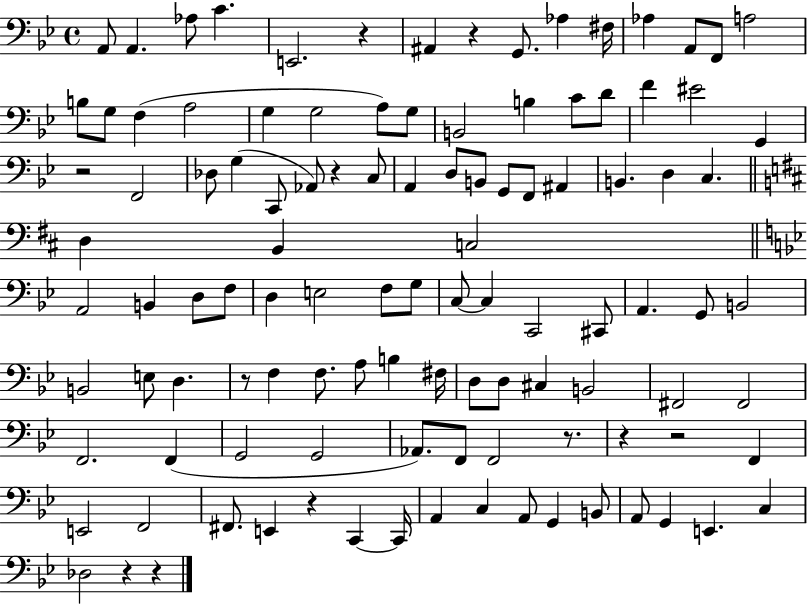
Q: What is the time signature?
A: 4/4